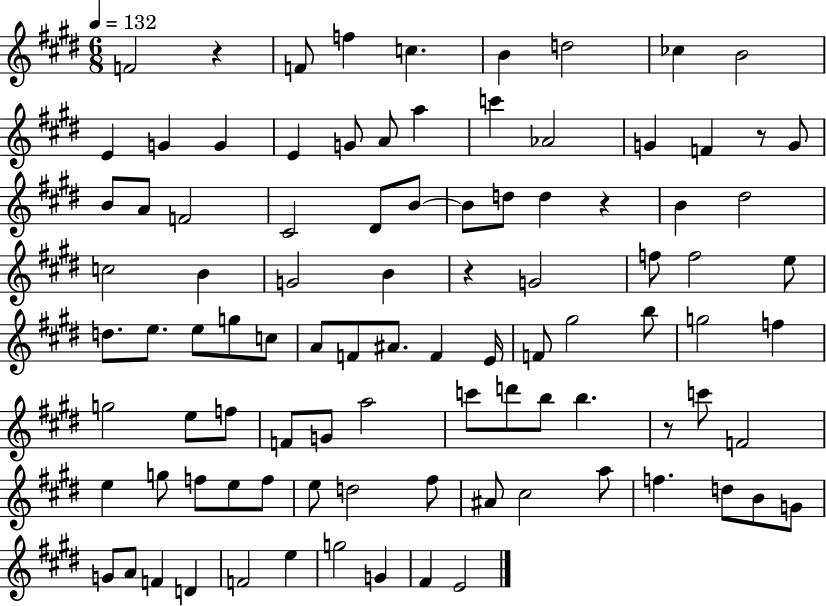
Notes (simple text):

F4/h R/q F4/e F5/q C5/q. B4/q D5/h Cb5/q B4/h E4/q G4/q G4/q E4/q G4/e A4/e A5/q C6/q Ab4/h G4/q F4/q R/e G4/e B4/e A4/e F4/h C#4/h D#4/e B4/e B4/e D5/e D5/q R/q B4/q D#5/h C5/h B4/q G4/h B4/q R/q G4/h F5/e F5/h E5/e D5/e. E5/e. E5/e G5/e C5/e A4/e F4/e A#4/e. F4/q E4/s F4/e G#5/h B5/e G5/h F5/q G5/h E5/e F5/e F4/e G4/e A5/h C6/e D6/e B5/e B5/q. R/e C6/e F4/h E5/q G5/e F5/e E5/e F5/e E5/e D5/h F#5/e A#4/e C#5/h A5/e F5/q. D5/e B4/e G4/e G4/e A4/e F4/q D4/q F4/h E5/q G5/h G4/q F#4/q E4/h